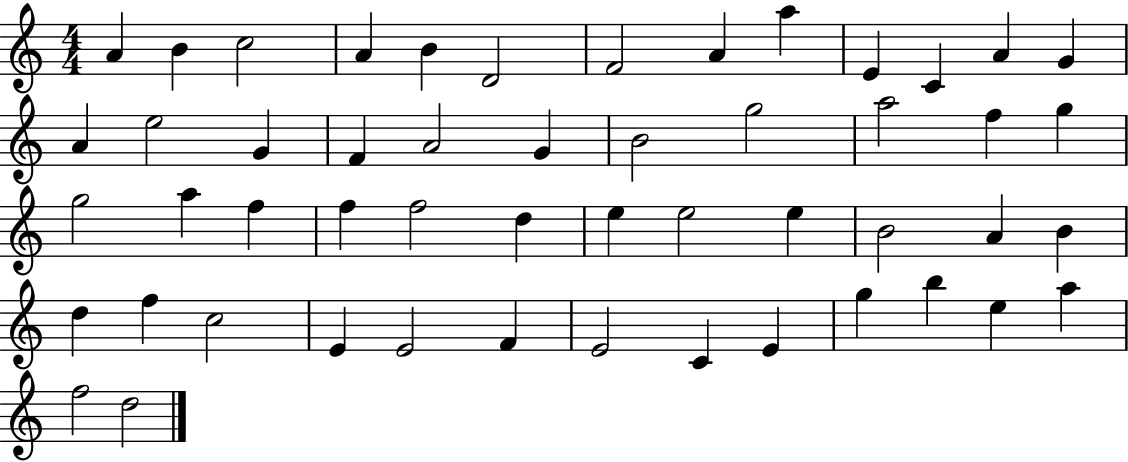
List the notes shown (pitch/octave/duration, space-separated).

A4/q B4/q C5/h A4/q B4/q D4/h F4/h A4/q A5/q E4/q C4/q A4/q G4/q A4/q E5/h G4/q F4/q A4/h G4/q B4/h G5/h A5/h F5/q G5/q G5/h A5/q F5/q F5/q F5/h D5/q E5/q E5/h E5/q B4/h A4/q B4/q D5/q F5/q C5/h E4/q E4/h F4/q E4/h C4/q E4/q G5/q B5/q E5/q A5/q F5/h D5/h